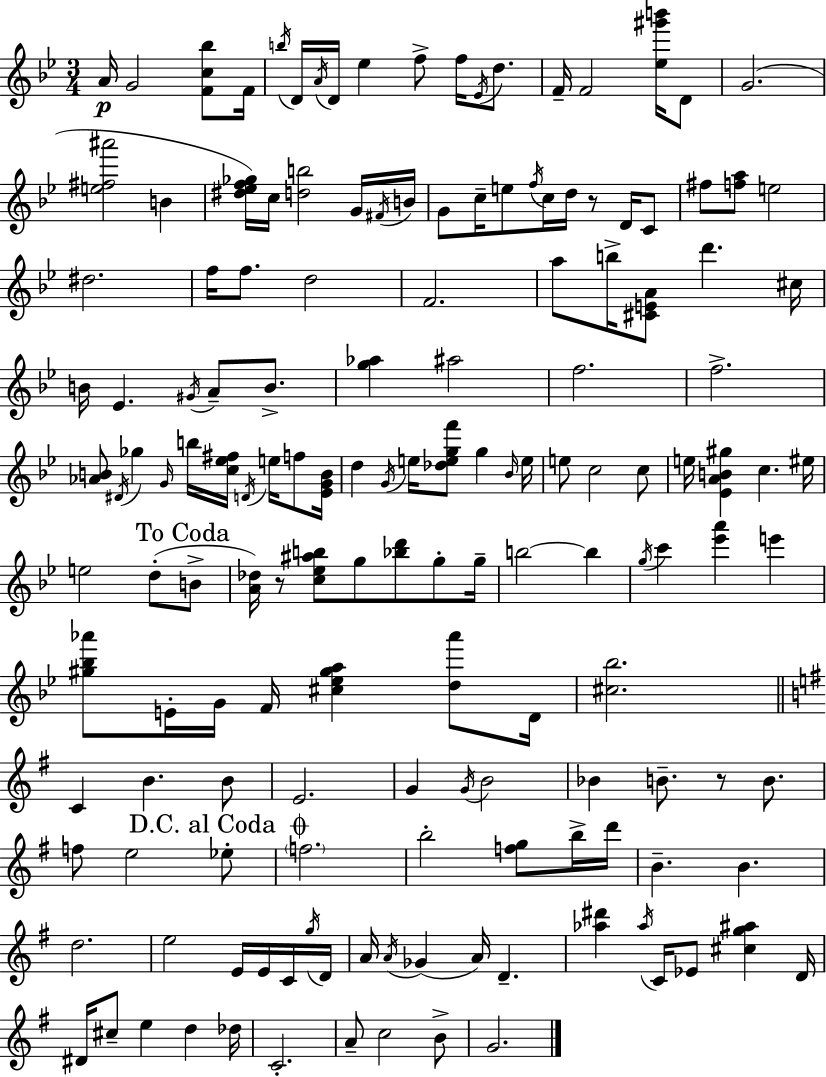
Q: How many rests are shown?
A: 3